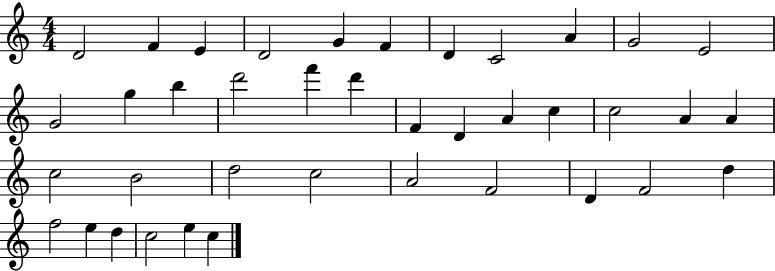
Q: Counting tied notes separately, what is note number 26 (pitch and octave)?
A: B4